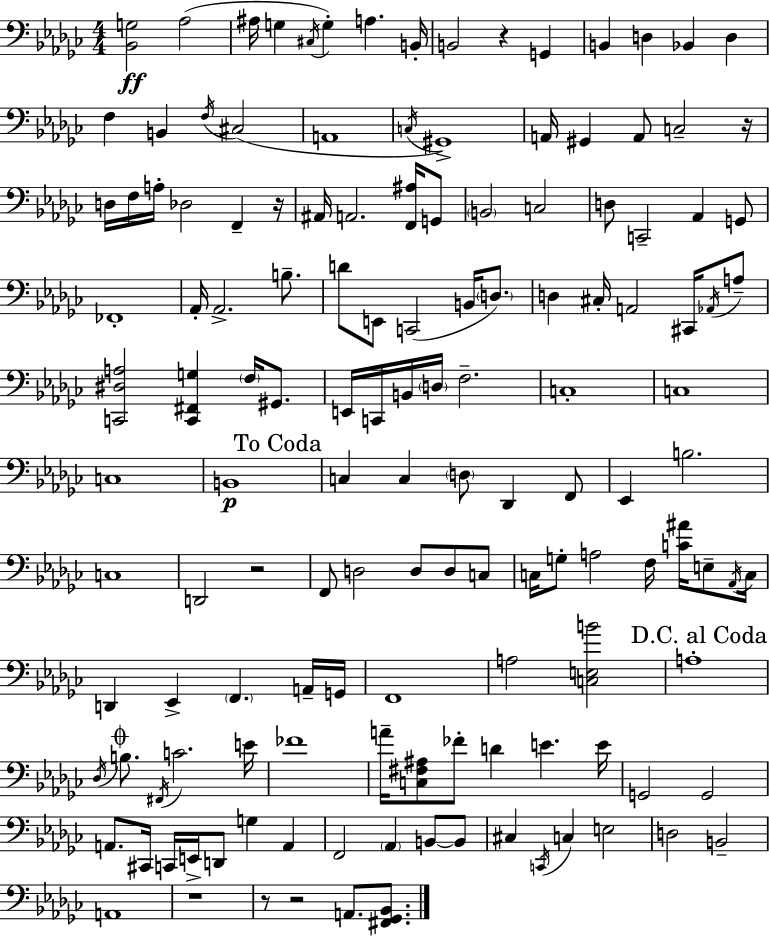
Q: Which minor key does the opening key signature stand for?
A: Eb minor